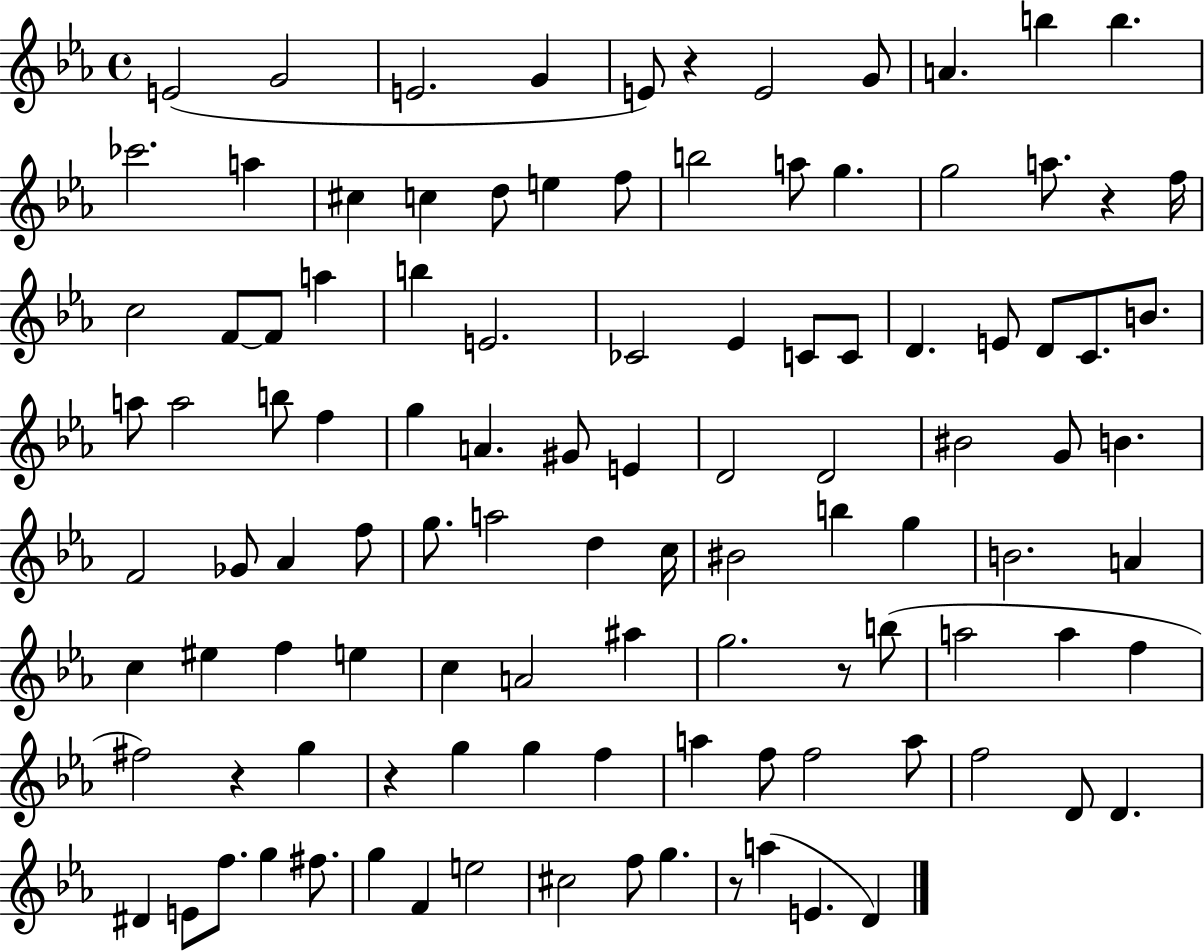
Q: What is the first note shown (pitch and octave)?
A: E4